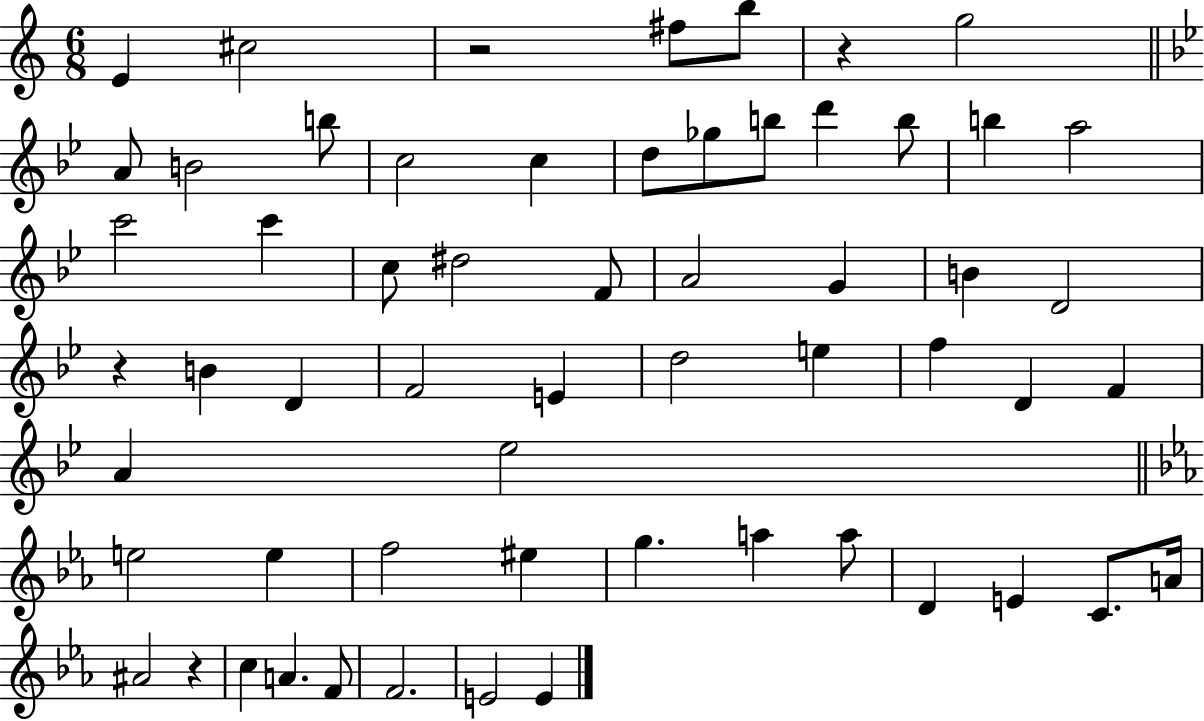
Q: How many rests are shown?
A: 4